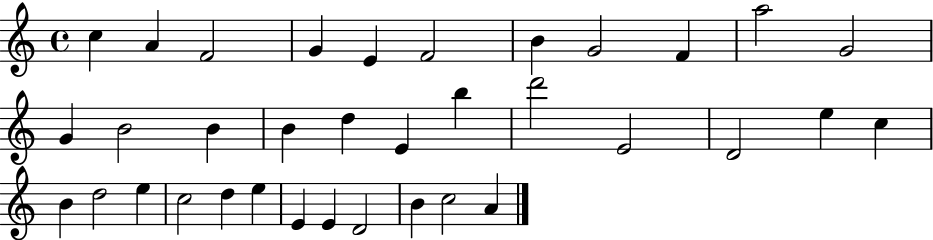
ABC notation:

X:1
T:
M:C
L:1/8
K:C
c2 A2 F4 | G2 E2 F4 | B2 G4 F2 | a4 G4 |
G2 B4 B2 | B2 d2 E2 b2 | d'4 E4 | D4 e2 c2 |
B2 d4 e2 | c4 d2 e2 | E2 E2 D4 | B2 c4 A2 |]